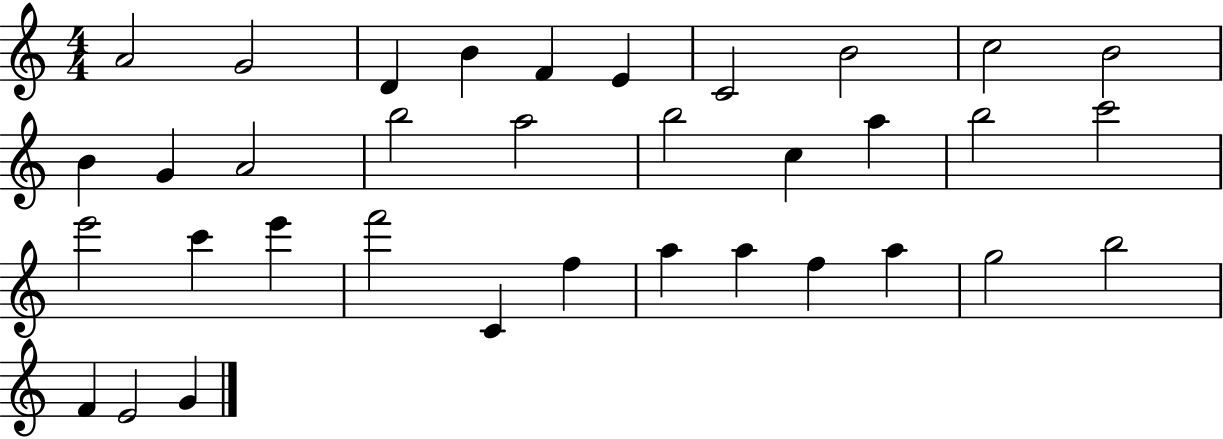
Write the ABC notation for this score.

X:1
T:
M:4/4
L:1/8
K:C
A4 G4 | D2 B2 F2 E2 | C4 B4 | c4 B4 |
B2 G2 A4 | b4 a4 | b4 c2 a2 | b4 c'4 |
e'4 c'2 e'2 | f'4 C2 f2 | a2 a2 f2 a2 | g4 b4 |
F2 E4 G2 |]